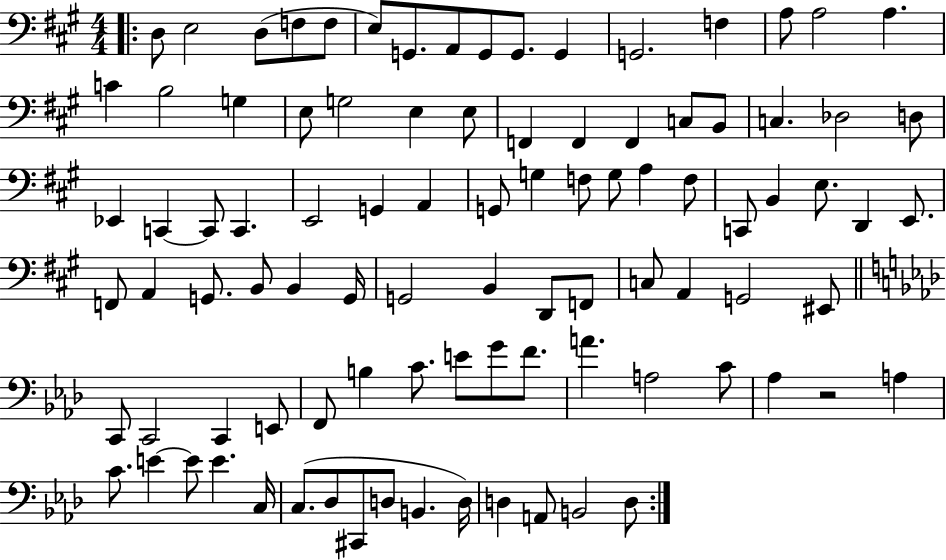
X:1
T:
M:4/4
L:1/8
K:A clef=bass
|: D, E,4 (D, =F, =F, | E,) =G,,3/2 A,, =G,, =G,,3/2 =G,,2 | =G,,6 =F,2 | A, A,4 A,3 |
=C2 B,4 =G,2 | E, =G,4 E,2 E, | =F,,2 =F,,2 =F,,2 =C, B,, | =C,3 _D,4 =D, |
_E,,2 =C,,2- =C,, =C,,3 | E,,4 =G,,2 A,,2 | =G,, =G,2 =F, =G, A,2 =F, | =C,, B,,2 E,3/2 D,,2 E,,3/2 |
=F,, A,,2 =G,,3/2 B,, B,,2 =G,,/2 | =G,,4 B,,2 D,, =F,, | =C, A,,2 =G,,4 ^E,, ||
K:Fm clef=bass
C,, C,,4 C,,2 =E,, | F,, =B,2 C3/2 =E G F3/2 | =A3 =A,4 C | A,2 z4 =A,2 |
C3/2 =E2- =E =E3 C,/2 | (C,3/2 D, ^C,, =D, =B,,3 =D,/2) | =D,2 =A,, =B,,4 =D, :|